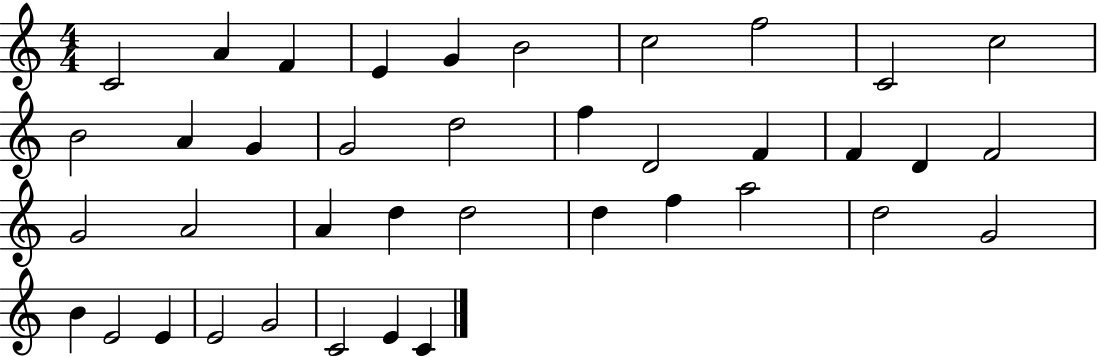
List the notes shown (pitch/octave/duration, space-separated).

C4/h A4/q F4/q E4/q G4/q B4/h C5/h F5/h C4/h C5/h B4/h A4/q G4/q G4/h D5/h F5/q D4/h F4/q F4/q D4/q F4/h G4/h A4/h A4/q D5/q D5/h D5/q F5/q A5/h D5/h G4/h B4/q E4/h E4/q E4/h G4/h C4/h E4/q C4/q